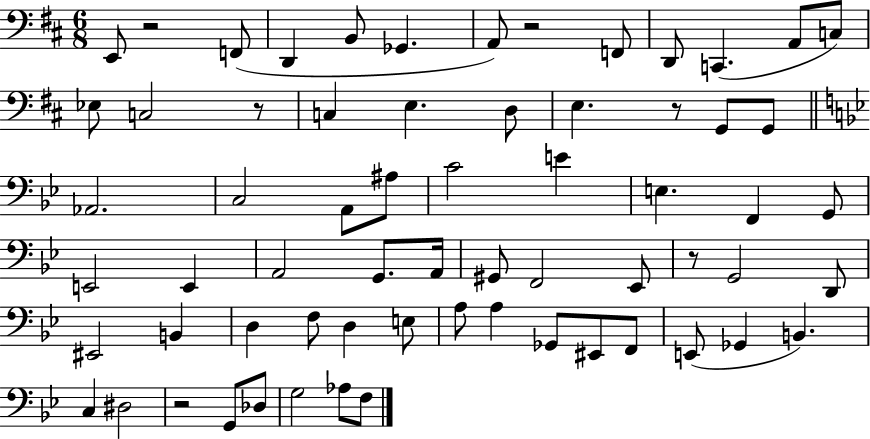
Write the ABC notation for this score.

X:1
T:
M:6/8
L:1/8
K:D clef=bass
E,, z4 (=F,, | D,,2 B,, _G,,3 | A,,) z4 =F,, | D,, (=C,,3 A,, =C,) |
_E, =C,4 z | =C,2 E,3 D, | E,3 z G,, G,, ||
K:Bb clef=bass
_A,,6 | C,4 A,, ^A, | C4 =E2 | =E,3 F,,2 G,, |
=E,,4 =E,,2 | A,,4 G,,3/2 A,,/2 | ^G,, F,,4 E,, | z G,,4 D,, |
^E,,4 =B,,2 | D,2 F, D,2 =E, | A, A,2 _G,, ^E,, F,, | (=E,, _G,,2 =B,,3) |
C,2 ^D,4 | z4 G,, _D, | G,4 _A, F, |]